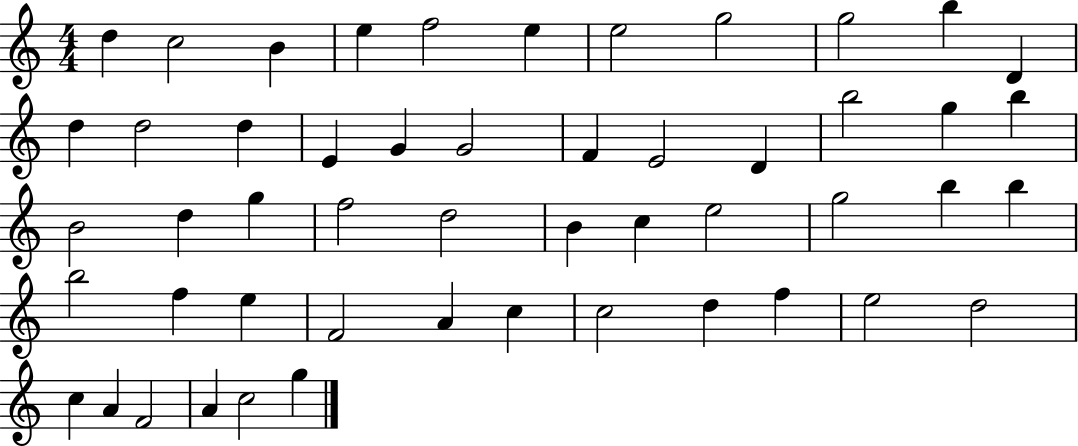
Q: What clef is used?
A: treble